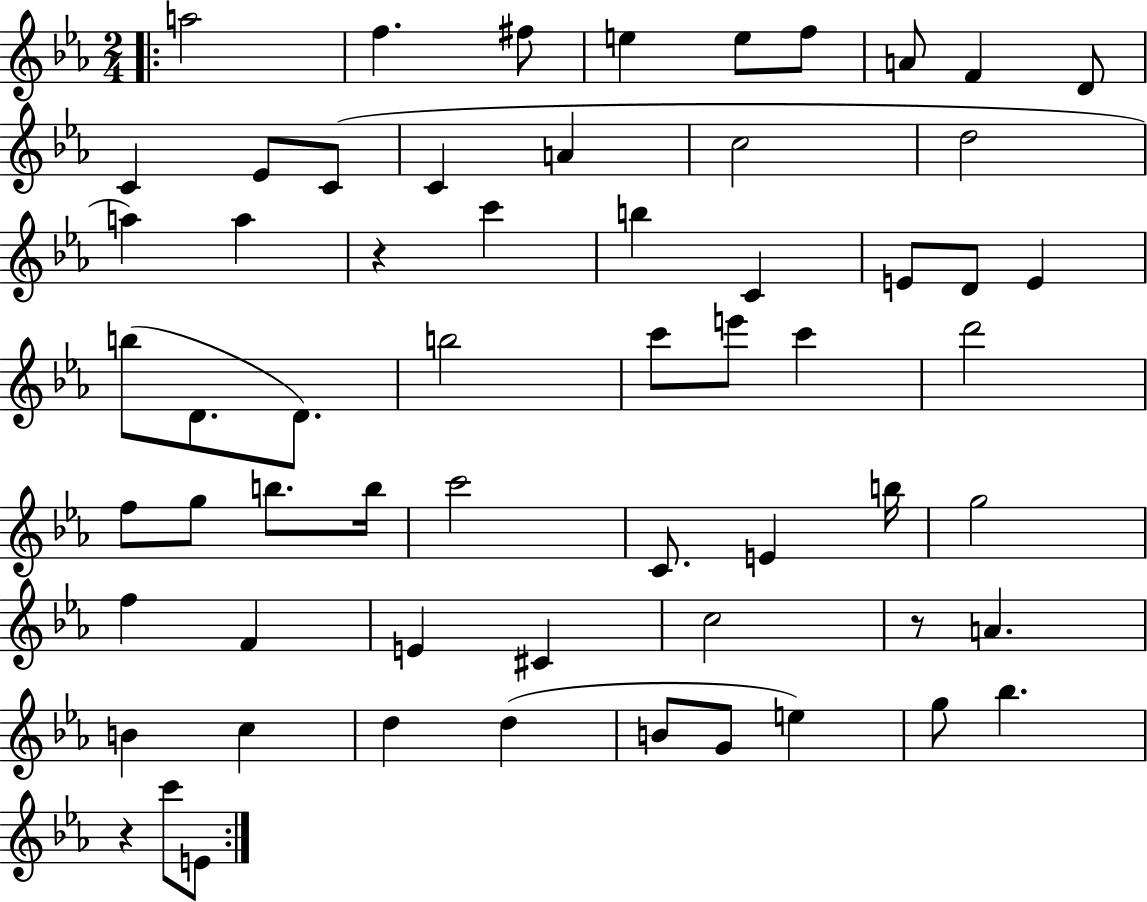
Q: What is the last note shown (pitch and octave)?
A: E4